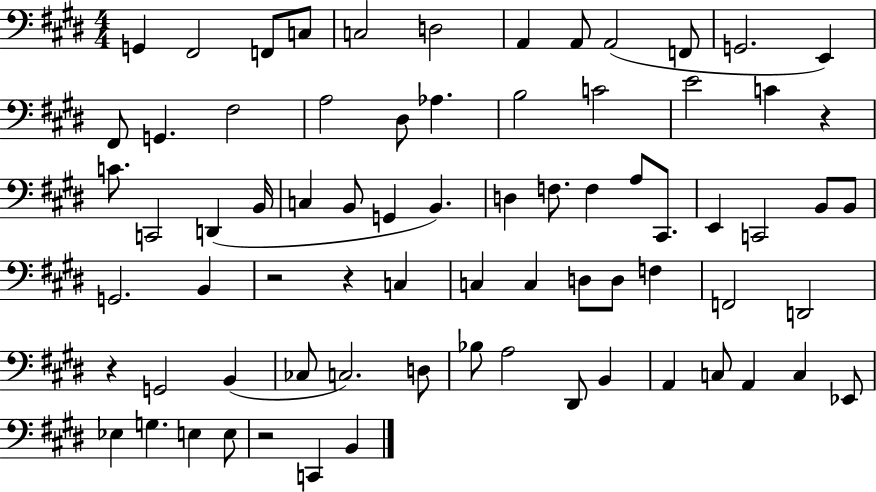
G2/q F#2/h F2/e C3/e C3/h D3/h A2/q A2/e A2/h F2/e G2/h. E2/q F#2/e G2/q. F#3/h A3/h D#3/e Ab3/q. B3/h C4/h E4/h C4/q R/q C4/e. C2/h D2/q B2/s C3/q B2/e G2/q B2/q. D3/q F3/e. F3/q A3/e C#2/e. E2/q C2/h B2/e B2/e G2/h. B2/q R/h R/q C3/q C3/q C3/q D3/e D3/e F3/q F2/h D2/h R/q G2/h B2/q Cb3/e C3/h. D3/e Bb3/e A3/h D#2/e B2/q A2/q C3/e A2/q C3/q Eb2/e Eb3/q G3/q. E3/q E3/e R/h C2/q B2/q